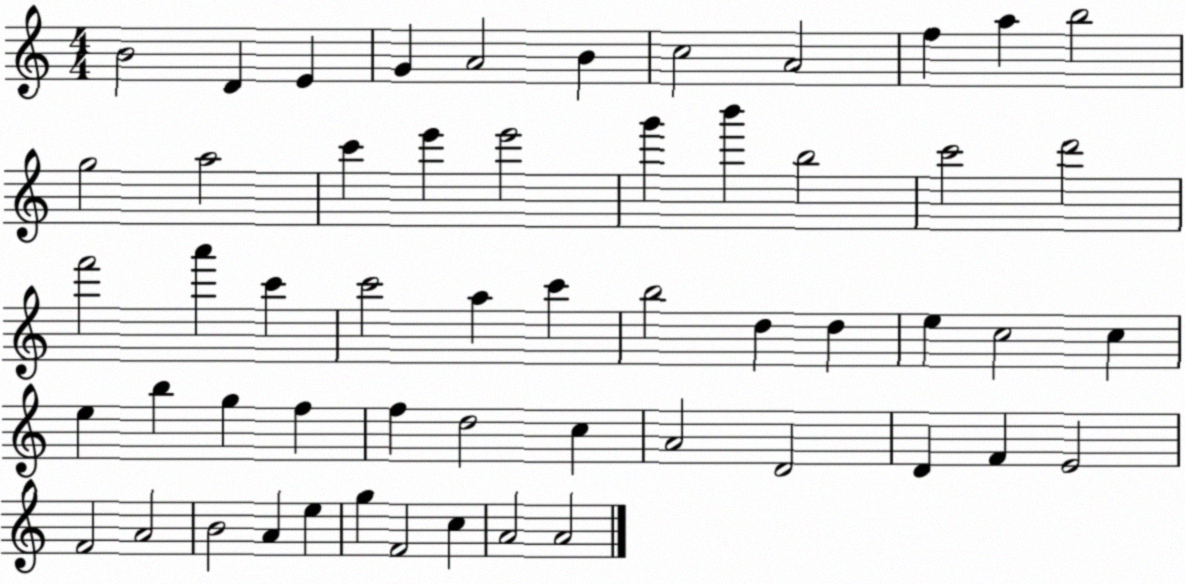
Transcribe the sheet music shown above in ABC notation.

X:1
T:
M:4/4
L:1/8
K:C
B4 D2 E2 | G2 A4 B2 | c4 A4 | f2 a2 b4 |
g4 a4 | c'2 e'2 e'4 | g'2 b'2 b4 | c'4 d'4 |
f'4 a'2 c'2 | c'4 a2 c'2 | b4 d2 d2 | e2 c4 c2 |
e2 b2 g2 f2 | f2 d4 c2 | A4 D4 | D2 F2 E4 |
F4 A4 | B4 A2 e2 | g2 F4 c2 | A4 A4 |]